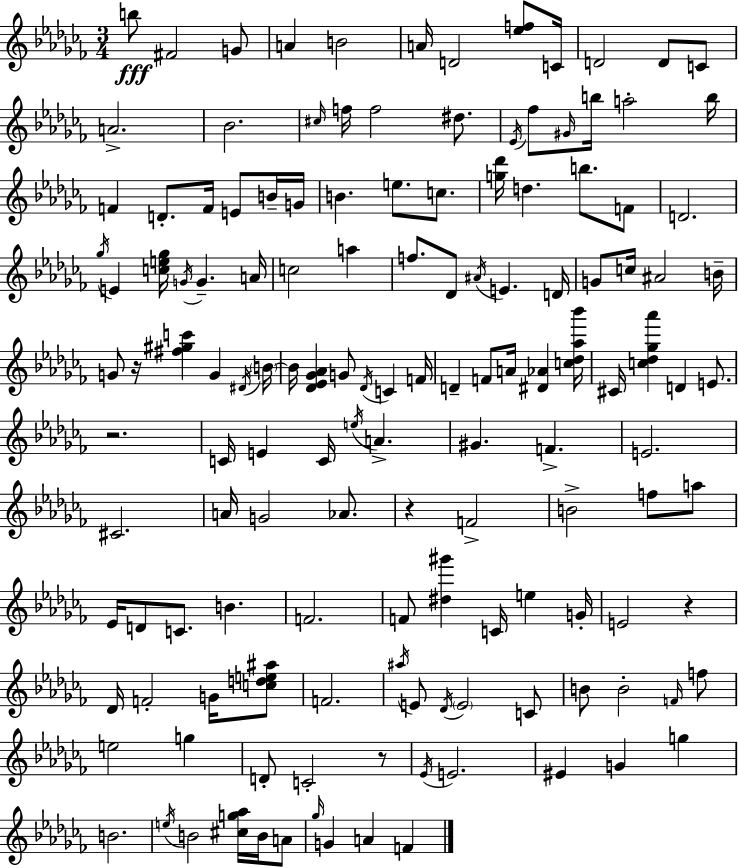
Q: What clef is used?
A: treble